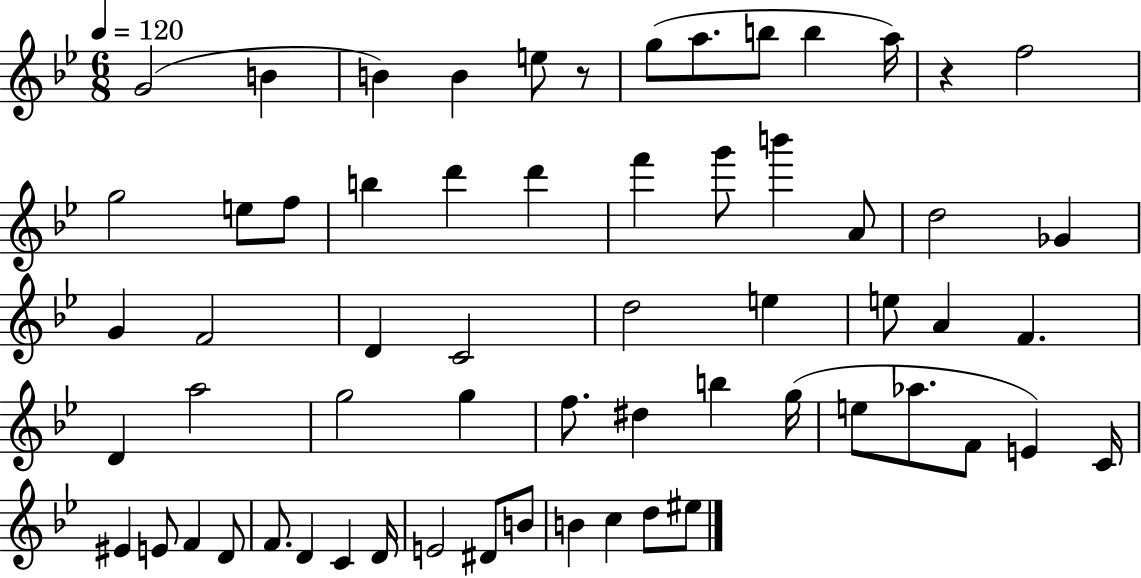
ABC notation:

X:1
T:
M:6/8
L:1/8
Q:1/4=120
K:Bb
(G4 =B2 | =B2) =B2 =e z | (g a3/2 =b =b2 a/2) | z2 f4 |
g4 =e f | =b2 d'2 d'2 | f'2 g' =b'2 A | d4 _G2 |
G2 F4 | D2 C4 | d4 =e2 | =e A2 F3 |
D2 a4 | g4 g2 | f3/2 ^d2 =b2 (g/2 | =e _a3/2 F =E2) C/2 |
^E2 =E F2 D | F3/2 D2 C2 D/2 | =E4 ^D =B | =B2 c2 d ^e |]